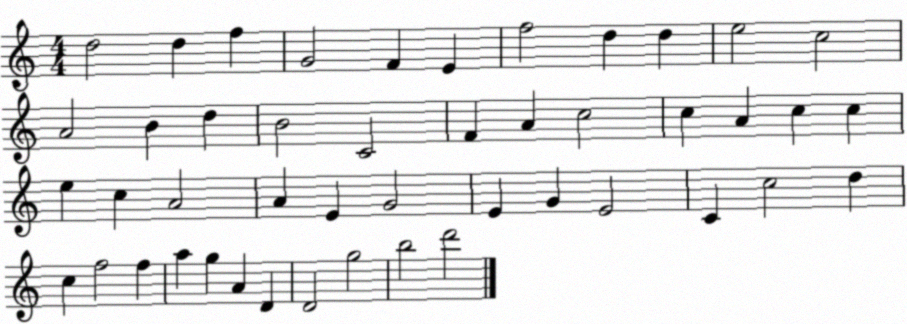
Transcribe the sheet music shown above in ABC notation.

X:1
T:
M:4/4
L:1/8
K:C
d4 d2 f2 | G4 F2 E2 | f4 d2 d2 | e4 c4 |
A4 B2 d2 | B4 C4 | F2 A2 c4 | c2 A2 c2 c2 |
e2 c2 A4 | A2 E2 G4 | E2 G2 E4 | C2 c4 d2 |
c2 f4 f2 | a2 g2 A2 D2 | D4 g4 | b4 d'4 |]